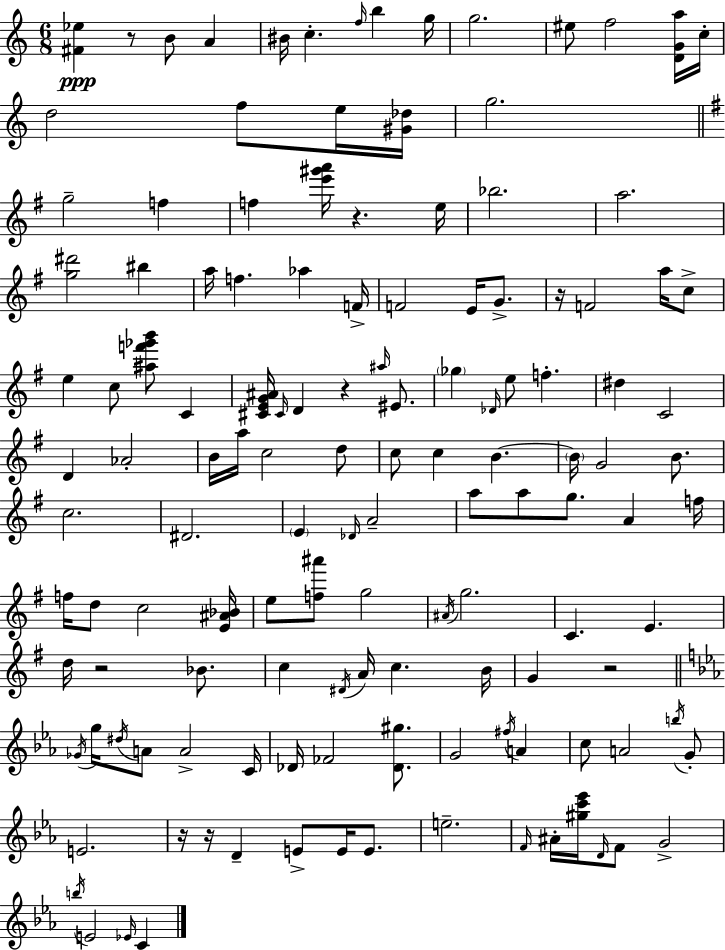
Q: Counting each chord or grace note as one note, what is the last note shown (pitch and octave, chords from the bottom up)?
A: C4